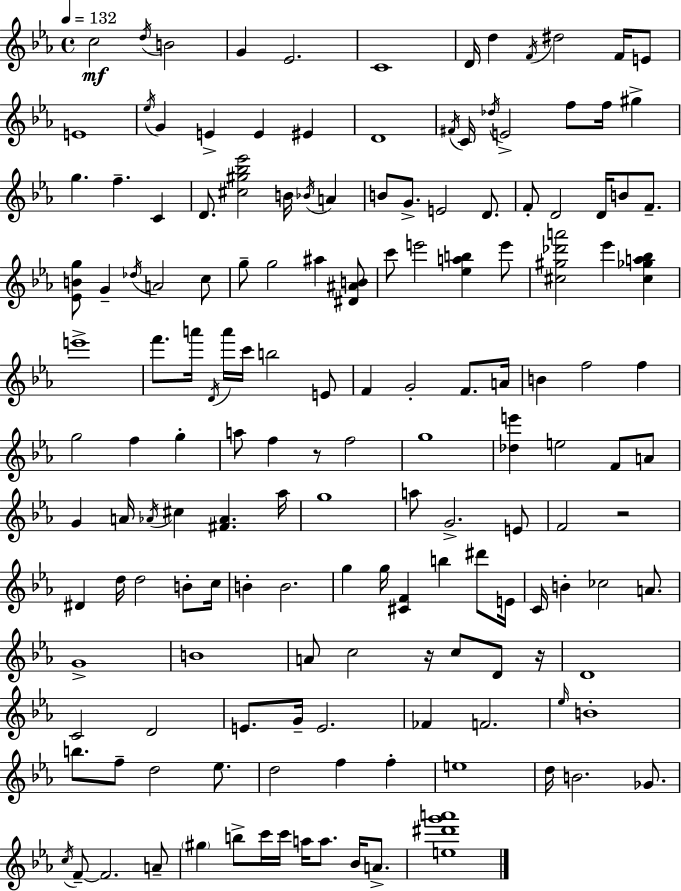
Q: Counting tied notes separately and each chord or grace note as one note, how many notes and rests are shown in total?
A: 157